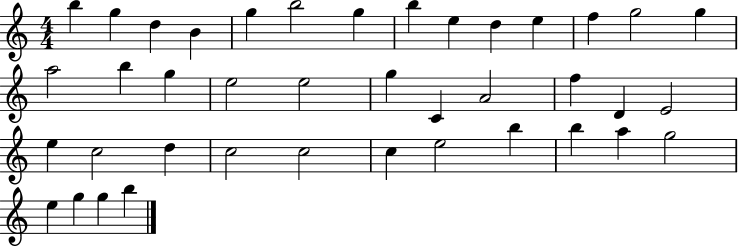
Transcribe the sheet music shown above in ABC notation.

X:1
T:
M:4/4
L:1/8
K:C
b2 g2 d2 B2 | g2 b4 g2 | b2 e2 d2 e2 | f2 g4 g2 |
a4 b2 g2 | e4 e4 | g2 C2 A4 | f2 D2 E4 |
e2 c4 d2 | c4 c4 | c2 e4 b2 | b2 a2 g4 |
e2 g2 g2 b2 |]